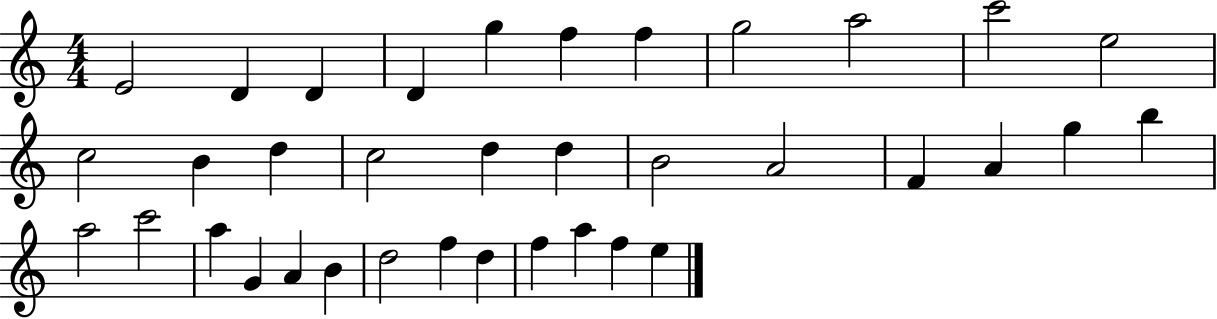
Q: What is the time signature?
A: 4/4